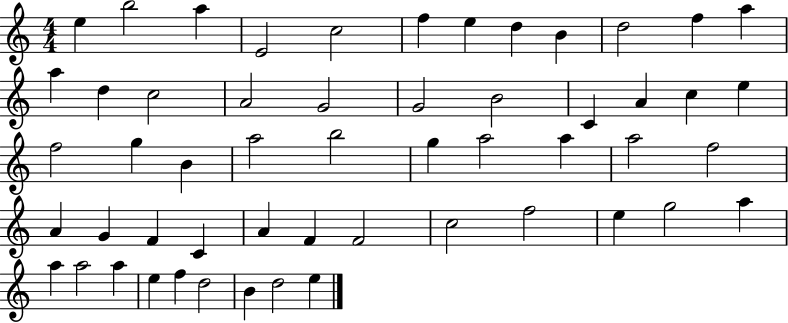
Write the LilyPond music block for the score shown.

{
  \clef treble
  \numericTimeSignature
  \time 4/4
  \key c \major
  e''4 b''2 a''4 | e'2 c''2 | f''4 e''4 d''4 b'4 | d''2 f''4 a''4 | \break a''4 d''4 c''2 | a'2 g'2 | g'2 b'2 | c'4 a'4 c''4 e''4 | \break f''2 g''4 b'4 | a''2 b''2 | g''4 a''2 a''4 | a''2 f''2 | \break a'4 g'4 f'4 c'4 | a'4 f'4 f'2 | c''2 f''2 | e''4 g''2 a''4 | \break a''4 a''2 a''4 | e''4 f''4 d''2 | b'4 d''2 e''4 | \bar "|."
}